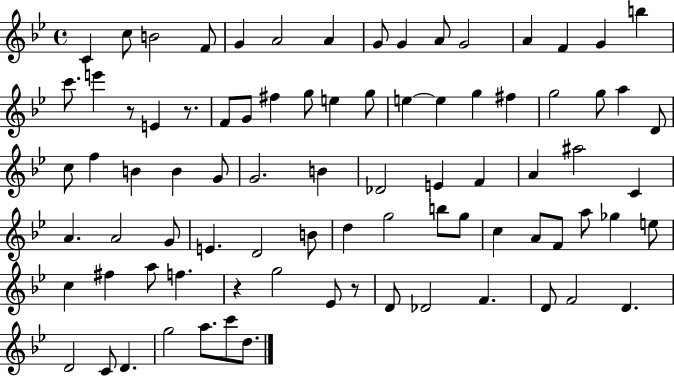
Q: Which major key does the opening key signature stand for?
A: Bb major